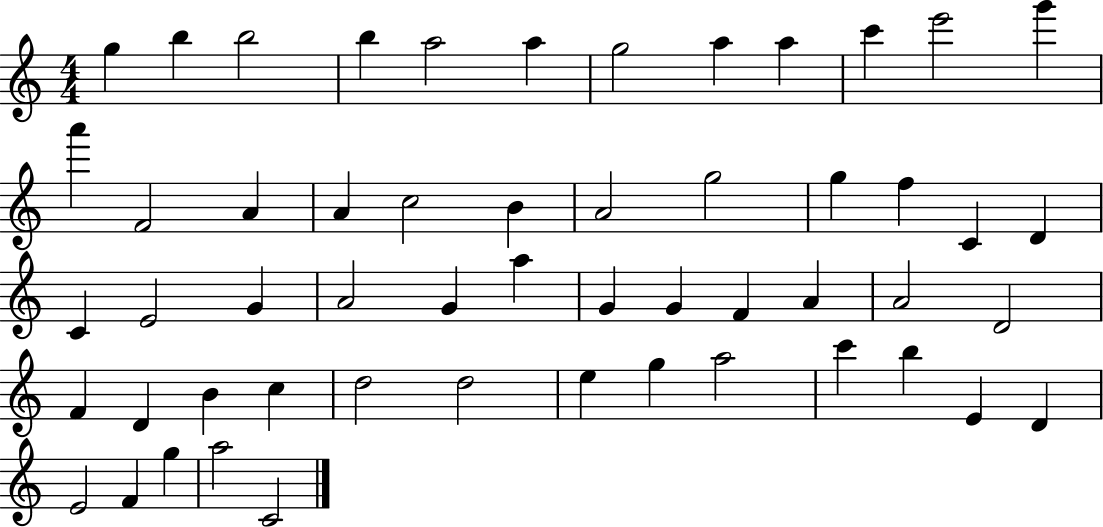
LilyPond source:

{
  \clef treble
  \numericTimeSignature
  \time 4/4
  \key c \major
  g''4 b''4 b''2 | b''4 a''2 a''4 | g''2 a''4 a''4 | c'''4 e'''2 g'''4 | \break a'''4 f'2 a'4 | a'4 c''2 b'4 | a'2 g''2 | g''4 f''4 c'4 d'4 | \break c'4 e'2 g'4 | a'2 g'4 a''4 | g'4 g'4 f'4 a'4 | a'2 d'2 | \break f'4 d'4 b'4 c''4 | d''2 d''2 | e''4 g''4 a''2 | c'''4 b''4 e'4 d'4 | \break e'2 f'4 g''4 | a''2 c'2 | \bar "|."
}